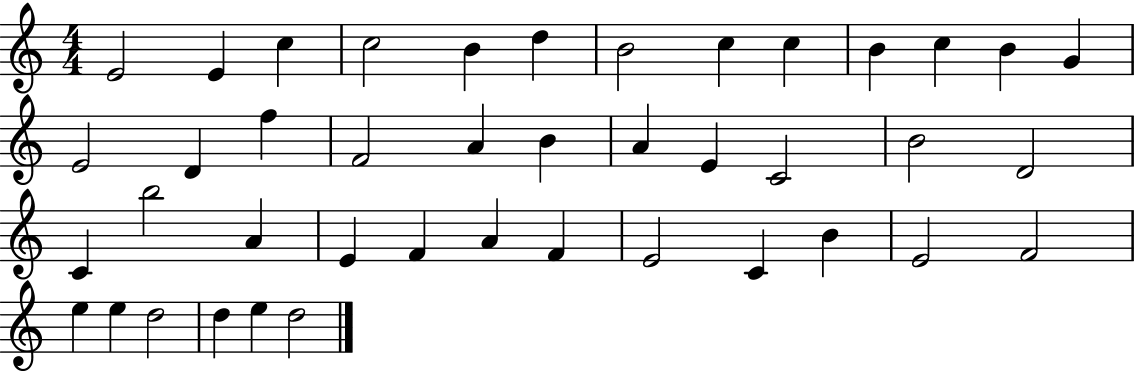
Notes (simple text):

E4/h E4/q C5/q C5/h B4/q D5/q B4/h C5/q C5/q B4/q C5/q B4/q G4/q E4/h D4/q F5/q F4/h A4/q B4/q A4/q E4/q C4/h B4/h D4/h C4/q B5/h A4/q E4/q F4/q A4/q F4/q E4/h C4/q B4/q E4/h F4/h E5/q E5/q D5/h D5/q E5/q D5/h